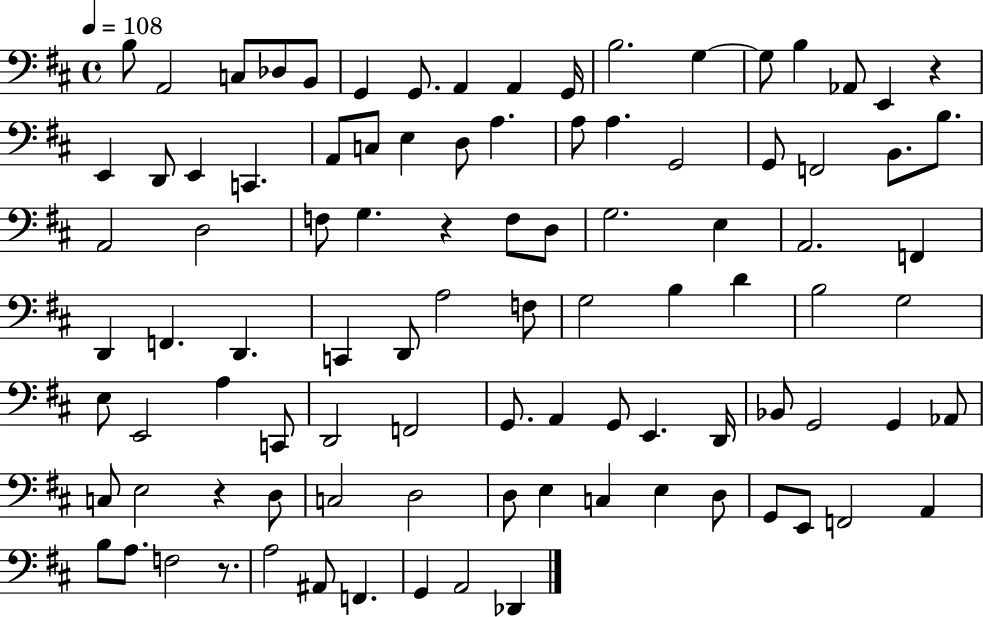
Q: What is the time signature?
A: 4/4